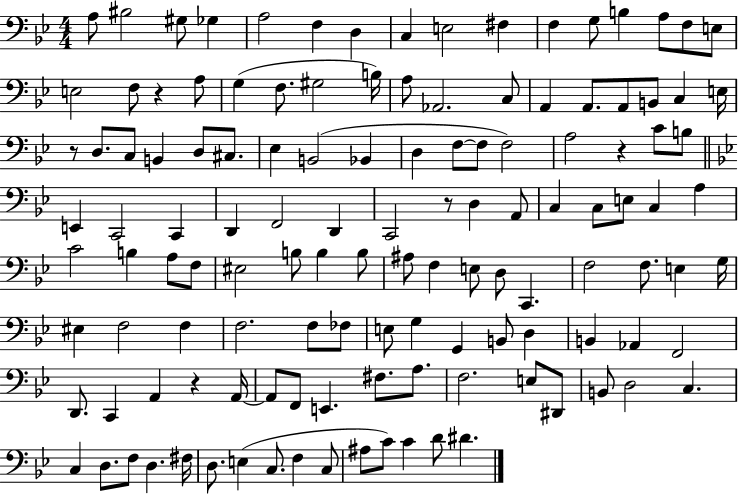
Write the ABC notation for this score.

X:1
T:
M:4/4
L:1/8
K:Bb clef=bass
A, ^B,4 ^G, _G,2 | A,4 F,2 D,2 | C,2 =E,4 ^F,2 | F,2 G, =B,2 A, F, =E, |
=E,4 F, z2 A, | (G,2 F,3/2 ^G,4 =B,/2) | A, _A,,6 C, | A,,2 A,,3/2 A,, =B,, C,2 =E,/2 |
z D,3/2 C, =B,,2 D, ^C,3/2 | E,2 (=B,,4 _B,,2 | D,2 F,- F, F,4) | A,4 z2 C =B, ||
K:Gm clef=bass
=E,,2 C,,4 C,,2 | D,,2 F,,4 D,,2 | C,,4 z D,2 A,, | C,2 C, =E, C,2 A,2 |
C4 =B,2 A, F, | ^E,4 =B, =B,2 =B, | ^A, F,2 =E, D, C,,3 | F,4 F,3/2 =E,2 G,/2 |
^E,2 F,4 F,2 | F,6 F, _F, | =E, G,2 G,,2 =B,, D,2 | =B,,2 _A,,2 F,,4 |
D,,3/2 C,,2 A,,2 z2 A,,/2- | A,, F,, =E,,3 ^F,3/2 A,3/2 | F,6 =E, ^D,, | =B,, D,4 C,3 |
C,2 D,3/2 F, D,3 ^F,/2 | D,3/2 (=E,2 C,3/2 F,2 C, | ^A, C) C2 D ^D3 |]